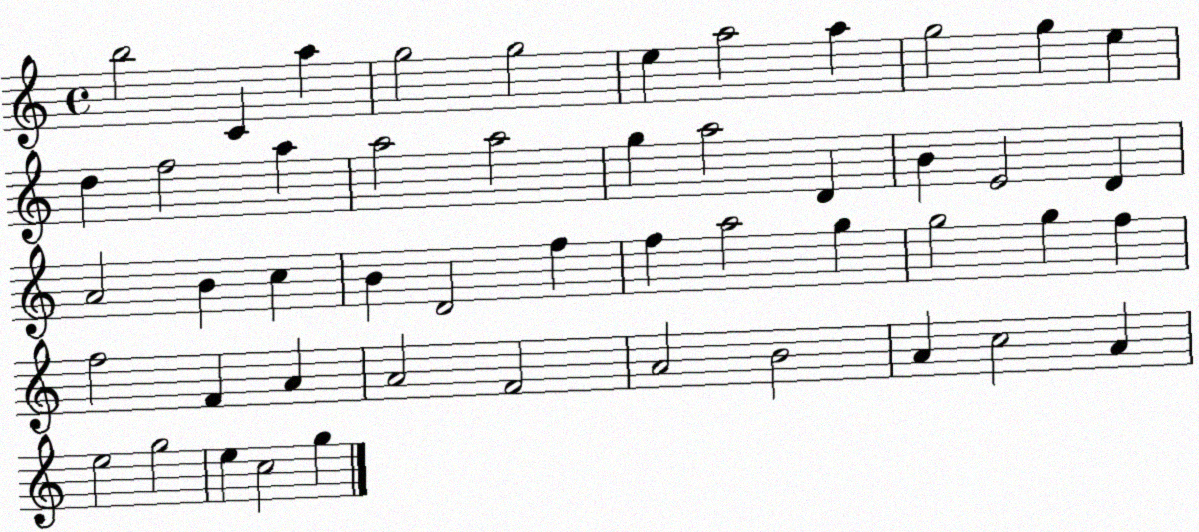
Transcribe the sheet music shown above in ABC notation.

X:1
T:
M:C
L:1/8
K:C
b4 C2 a2 | g4 g4 | e2 a4 a2 | g4 g2 e2 |
d2 f4 a2 | a4 a4 | g2 a4 D2 | B2 E4 D2 |
A4 B2 c2 | B2 D4 f2 | f2 a4 g2 | g4 g2 f2 |
f4 F2 A2 | A4 F4 | A4 B4 | A2 c4 A2 |
e4 g4 | e2 c4 g2 |]